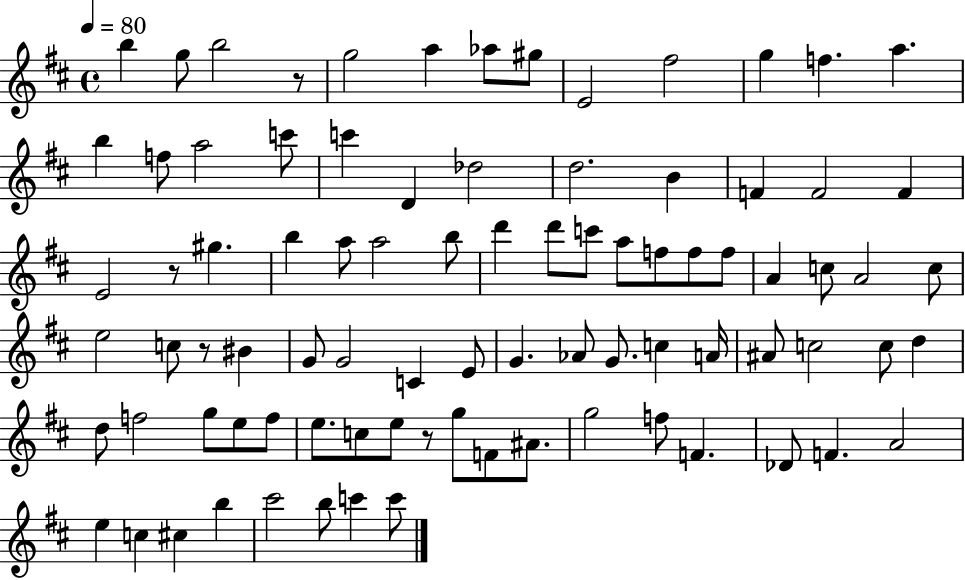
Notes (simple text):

B5/q G5/e B5/h R/e G5/h A5/q Ab5/e G#5/e E4/h F#5/h G5/q F5/q. A5/q. B5/q F5/e A5/h C6/e C6/q D4/q Db5/h D5/h. B4/q F4/q F4/h F4/q E4/h R/e G#5/q. B5/q A5/e A5/h B5/e D6/q D6/e C6/e A5/e F5/e F5/e F5/e A4/q C5/e A4/h C5/e E5/h C5/e R/e B#4/q G4/e G4/h C4/q E4/e G4/q. Ab4/e G4/e. C5/q A4/s A#4/e C5/h C5/e D5/q D5/e F5/h G5/e E5/e F5/e E5/e. C5/e E5/e R/e G5/e F4/e A#4/e. G5/h F5/e F4/q. Db4/e F4/q. A4/h E5/q C5/q C#5/q B5/q C#6/h B5/e C6/q C6/e